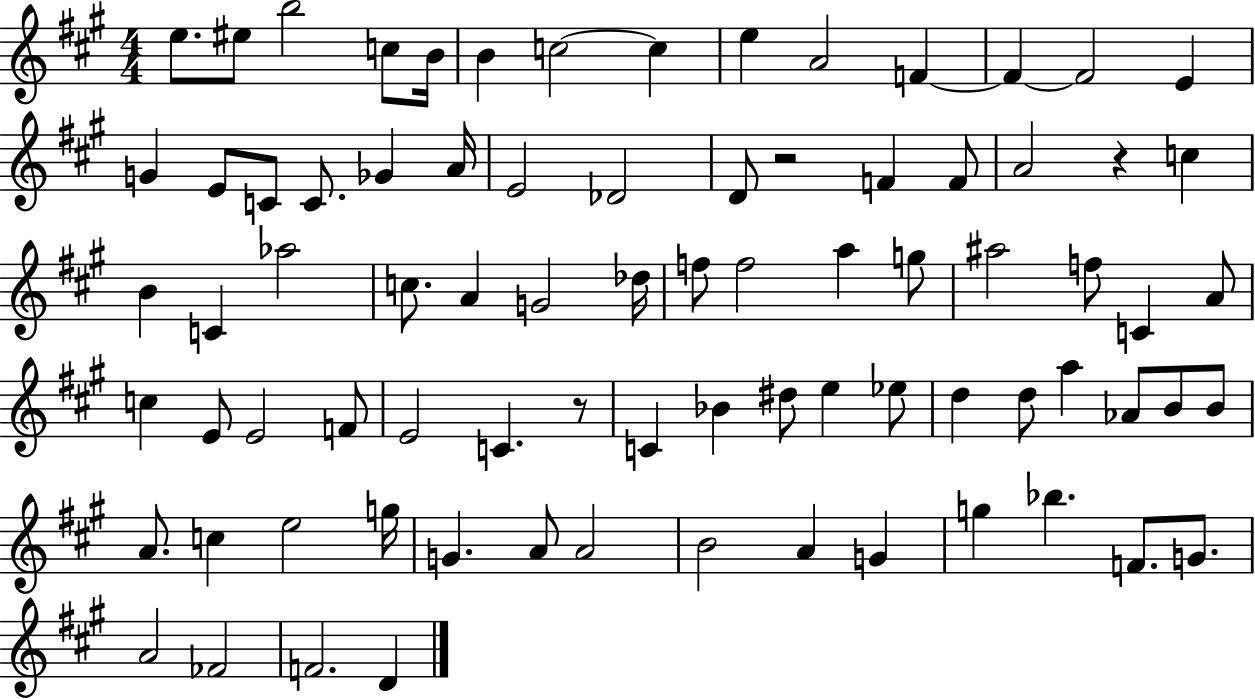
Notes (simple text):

E5/e. E#5/e B5/h C5/e B4/s B4/q C5/h C5/q E5/q A4/h F4/q F4/q F4/h E4/q G4/q E4/e C4/e C4/e. Gb4/q A4/s E4/h Db4/h D4/e R/h F4/q F4/e A4/h R/q C5/q B4/q C4/q Ab5/h C5/e. A4/q G4/h Db5/s F5/e F5/h A5/q G5/e A#5/h F5/e C4/q A4/e C5/q E4/e E4/h F4/e E4/h C4/q. R/e C4/q Bb4/q D#5/e E5/q Eb5/e D5/q D5/e A5/q Ab4/e B4/e B4/e A4/e. C5/q E5/h G5/s G4/q. A4/e A4/h B4/h A4/q G4/q G5/q Bb5/q. F4/e. G4/e. A4/h Fb4/h F4/h. D4/q